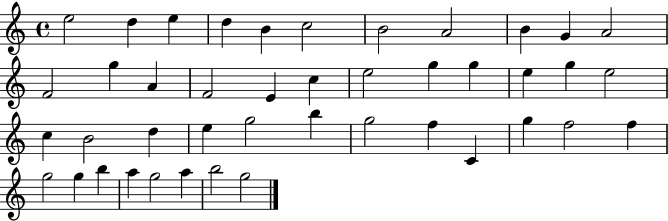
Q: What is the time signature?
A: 4/4